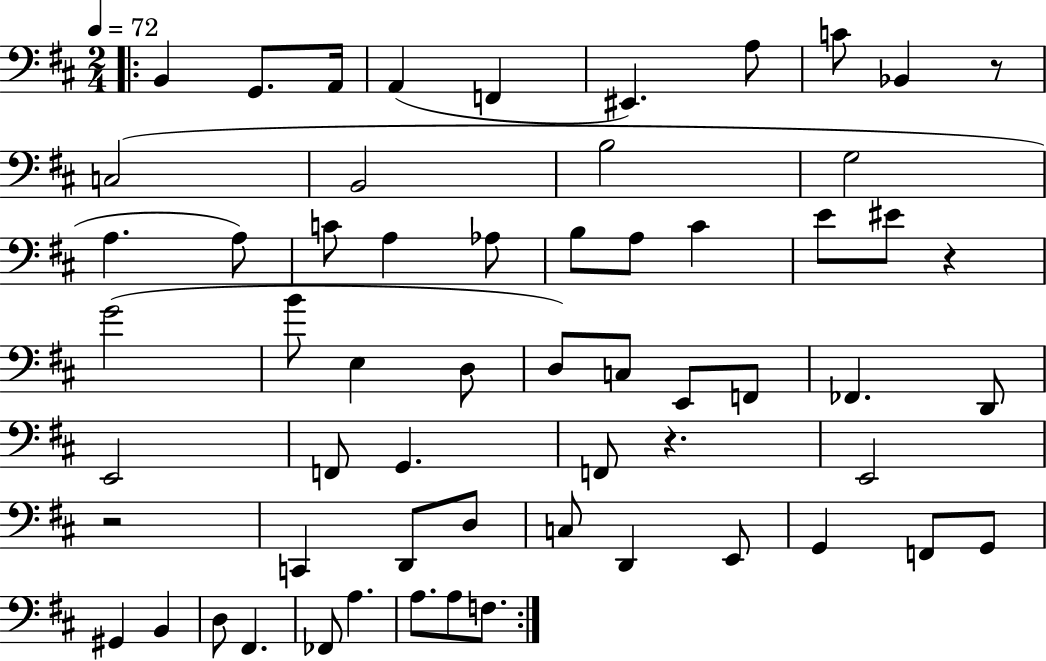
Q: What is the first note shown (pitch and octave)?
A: B2